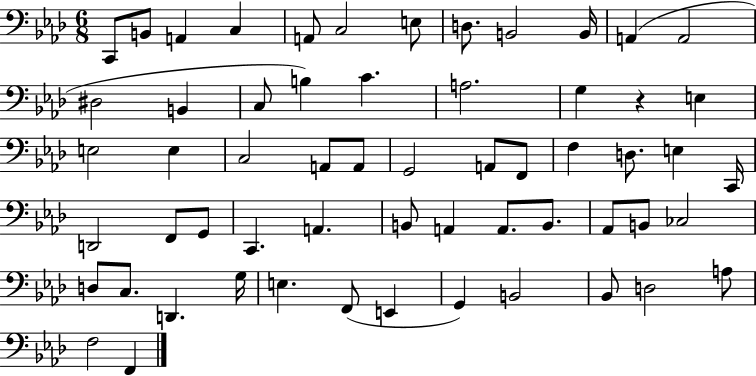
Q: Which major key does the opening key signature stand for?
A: Ab major